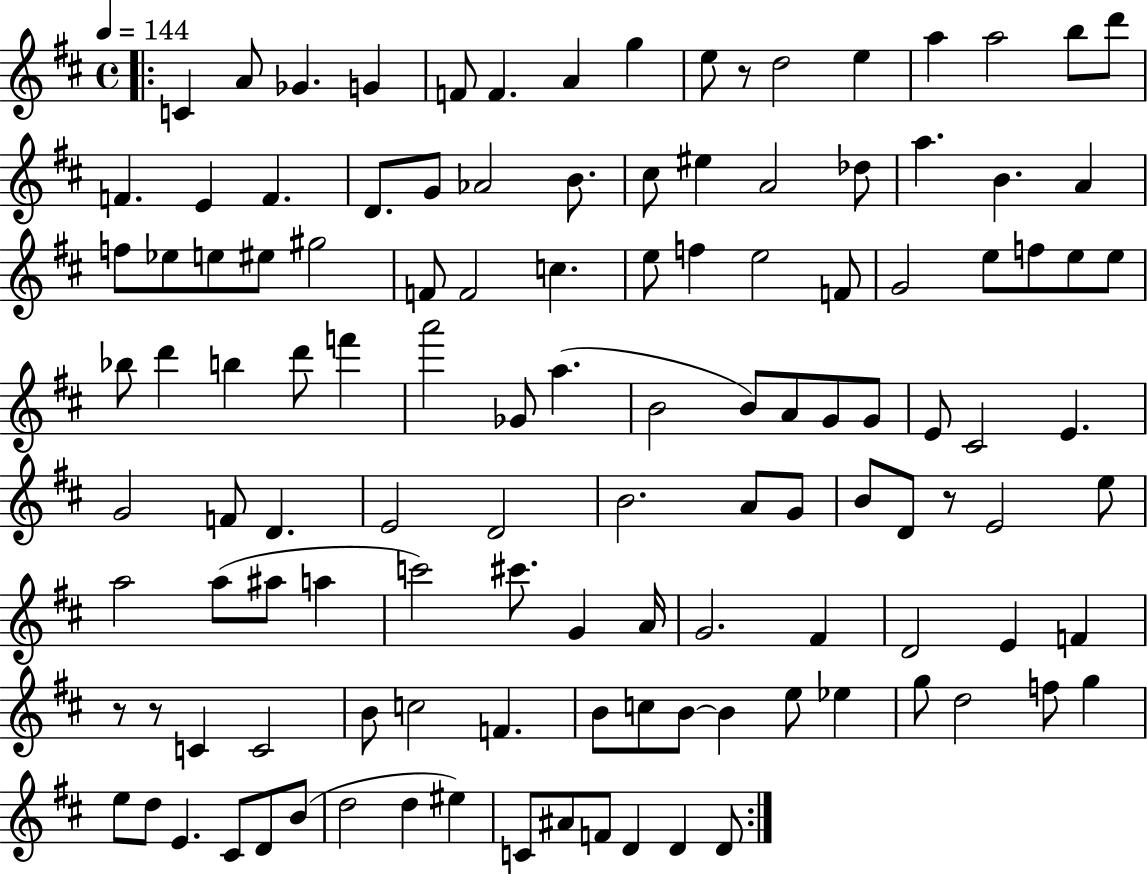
{
  \clef treble
  \time 4/4
  \defaultTimeSignature
  \key d \major
  \tempo 4 = 144
  \repeat volta 2 { \bar ".|:" c'4 a'8 ges'4. g'4 | f'8 f'4. a'4 g''4 | e''8 r8 d''2 e''4 | a''4 a''2 b''8 d'''8 | \break f'4. e'4 f'4. | d'8. g'8 aes'2 b'8. | cis''8 eis''4 a'2 des''8 | a''4. b'4. a'4 | \break f''8 ees''8 e''8 eis''8 gis''2 | f'8 f'2 c''4. | e''8 f''4 e''2 f'8 | g'2 e''8 f''8 e''8 e''8 | \break bes''8 d'''4 b''4 d'''8 f'''4 | a'''2 ges'8 a''4.( | b'2 b'8) a'8 g'8 g'8 | e'8 cis'2 e'4. | \break g'2 f'8 d'4. | e'2 d'2 | b'2. a'8 g'8 | b'8 d'8 r8 e'2 e''8 | \break a''2 a''8( ais''8 a''4 | c'''2) cis'''8. g'4 a'16 | g'2. fis'4 | d'2 e'4 f'4 | \break r8 r8 c'4 c'2 | b'8 c''2 f'4. | b'8 c''8 b'8~ b'4 e''8 ees''4 | g''8 d''2 f''8 g''4 | \break e''8 d''8 e'4. cis'8 d'8 b'8( | d''2 d''4 eis''4) | c'8 ais'8 f'8 d'4 d'4 d'8 | }
}